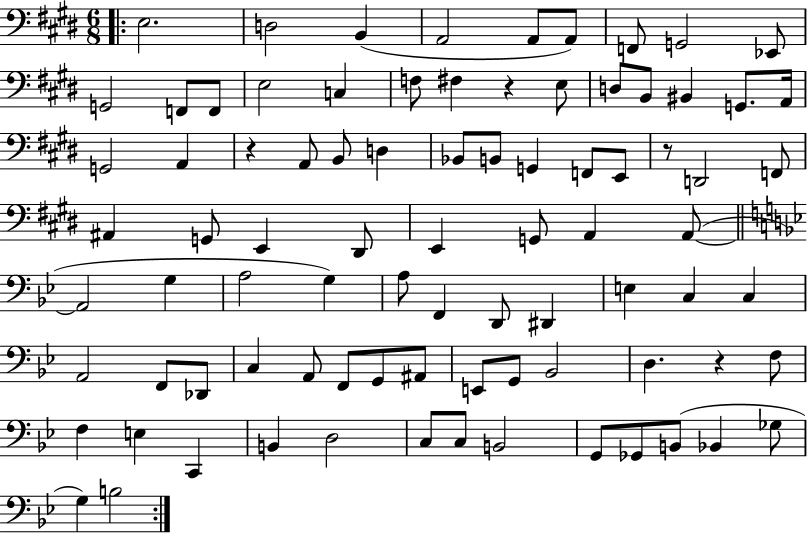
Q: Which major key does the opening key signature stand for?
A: E major